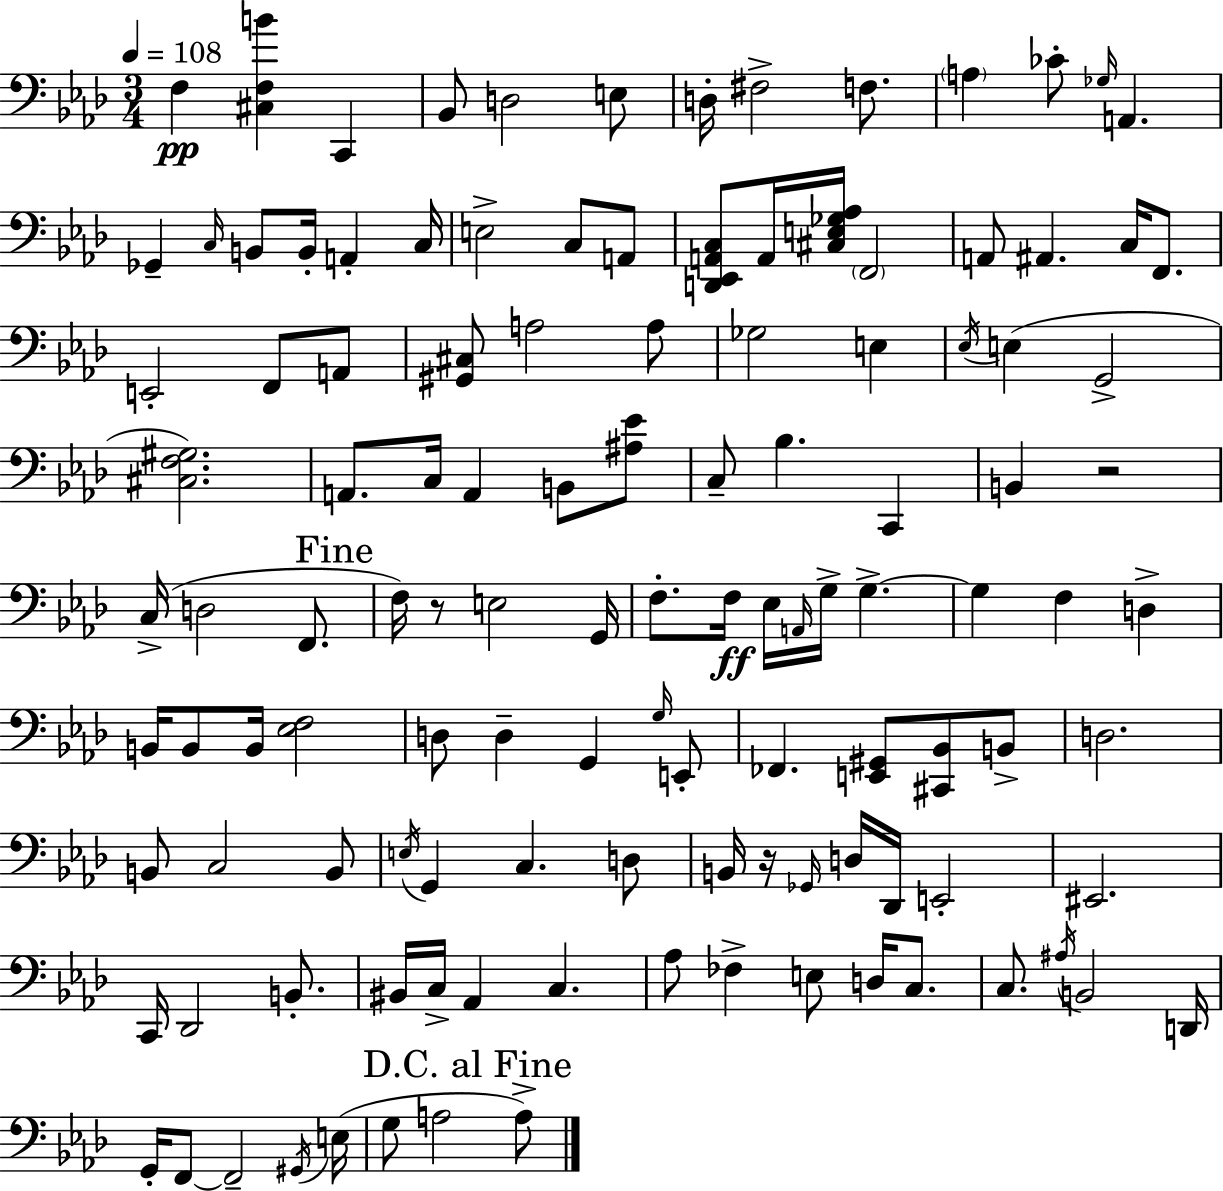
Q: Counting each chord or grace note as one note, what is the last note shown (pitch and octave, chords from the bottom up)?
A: A3